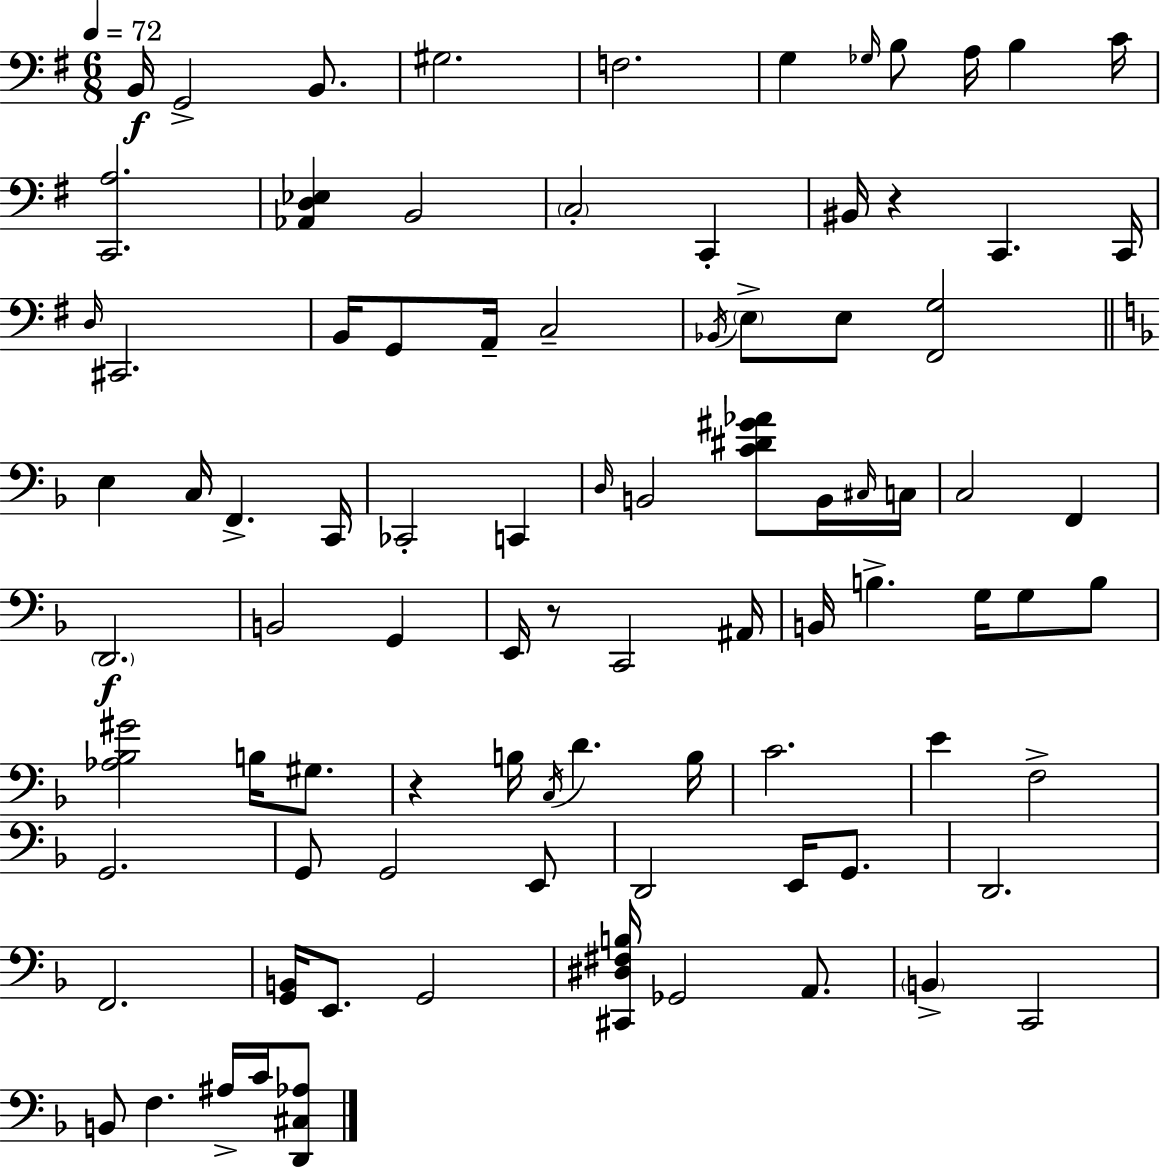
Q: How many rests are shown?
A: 3